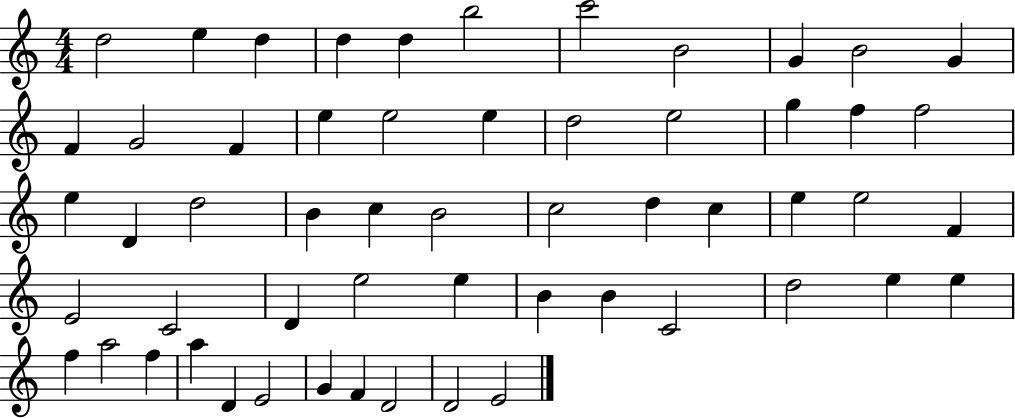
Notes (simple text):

D5/h E5/q D5/q D5/q D5/q B5/h C6/h B4/h G4/q B4/h G4/q F4/q G4/h F4/q E5/q E5/h E5/q D5/h E5/h G5/q F5/q F5/h E5/q D4/q D5/h B4/q C5/q B4/h C5/h D5/q C5/q E5/q E5/h F4/q E4/h C4/h D4/q E5/h E5/q B4/q B4/q C4/h D5/h E5/q E5/q F5/q A5/h F5/q A5/q D4/q E4/h G4/q F4/q D4/h D4/h E4/h